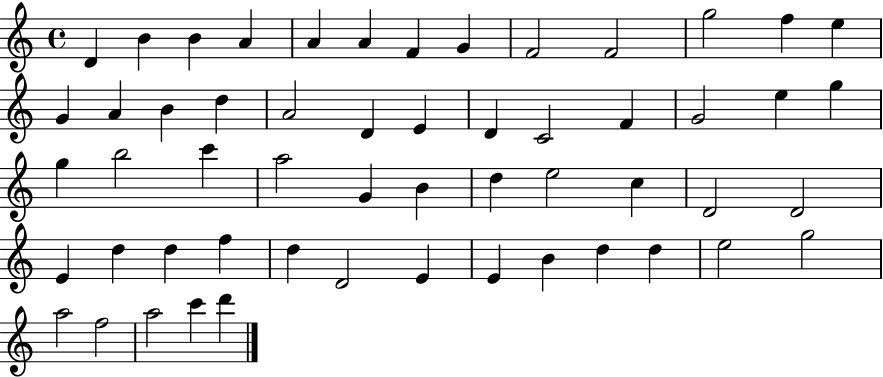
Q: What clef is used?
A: treble